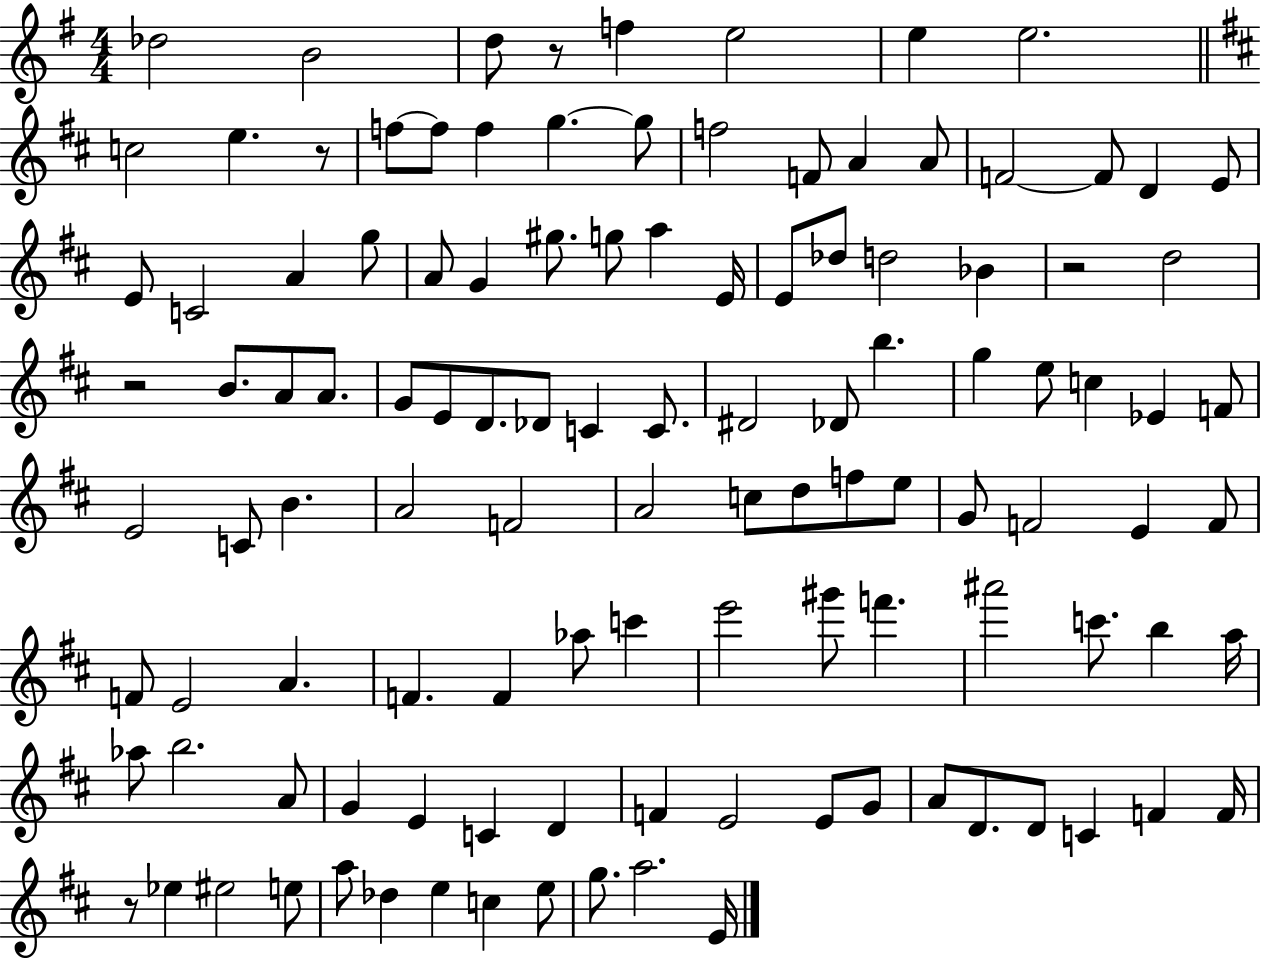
{
  \clef treble
  \numericTimeSignature
  \time 4/4
  \key g \major
  des''2 b'2 | d''8 r8 f''4 e''2 | e''4 e''2. | \bar "||" \break \key d \major c''2 e''4. r8 | f''8~ f''8 f''4 g''4.~ g''8 | f''2 f'8 a'4 a'8 | f'2~ f'8 d'4 e'8 | \break e'8 c'2 a'4 g''8 | a'8 g'4 gis''8. g''8 a''4 e'16 | e'8 des''8 d''2 bes'4 | r2 d''2 | \break r2 b'8. a'8 a'8. | g'8 e'8 d'8. des'8 c'4 c'8. | dis'2 des'8 b''4. | g''4 e''8 c''4 ees'4 f'8 | \break e'2 c'8 b'4. | a'2 f'2 | a'2 c''8 d''8 f''8 e''8 | g'8 f'2 e'4 f'8 | \break f'8 e'2 a'4. | f'4. f'4 aes''8 c'''4 | e'''2 gis'''8 f'''4. | ais'''2 c'''8. b''4 a''16 | \break aes''8 b''2. a'8 | g'4 e'4 c'4 d'4 | f'4 e'2 e'8 g'8 | a'8 d'8. d'8 c'4 f'4 f'16 | \break r8 ees''4 eis''2 e''8 | a''8 des''4 e''4 c''4 e''8 | g''8. a''2. e'16 | \bar "|."
}